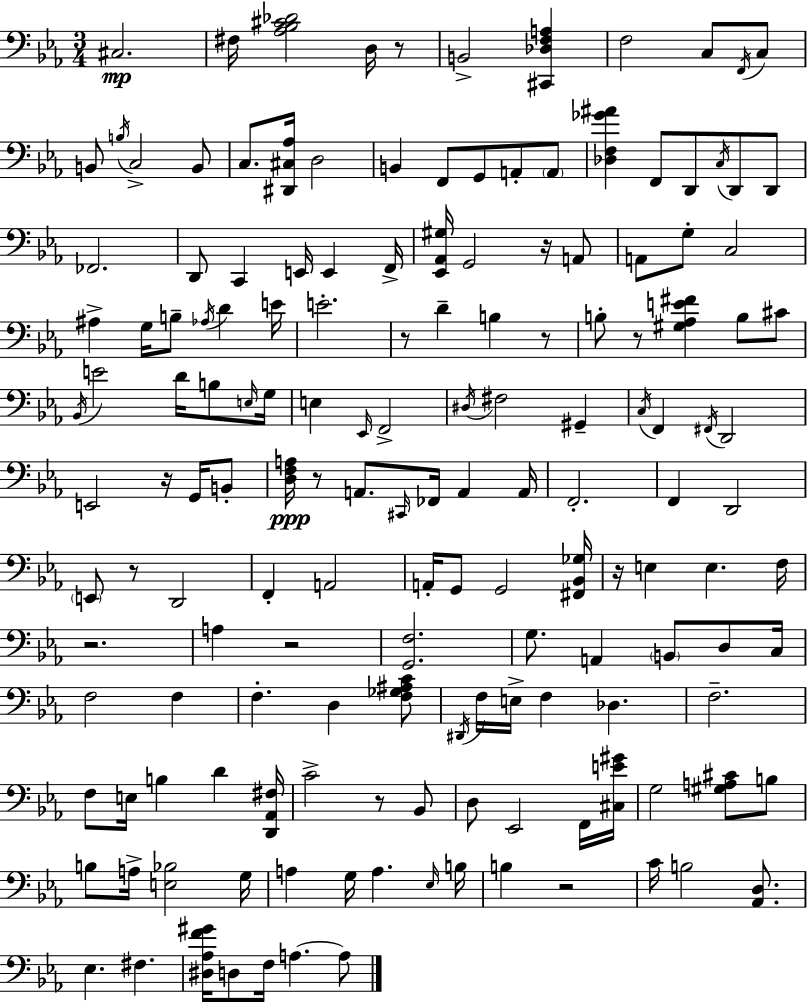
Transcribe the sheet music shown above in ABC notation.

X:1
T:
M:3/4
L:1/8
K:Cm clef=bass
!mp!^C,6 | ^F,/2 [A,B,^C_D]4 =D,/2 z | !accent!=B,,4 [^C,,_D,F,=A,]2 | F,4 C, {/F,,/2} C, |
=B,, {/=B,/2} !accent!C,4 =B,, | C,3/2 [^D,,^C,A,]/2 =D,4 | =B,,2 F,, G,, .=A,, =A,, | [_D,F,_G^A]2 F,, =D,, {/C,/2} =D,, =D,, |
_F,,6 | D,, C,,2 =E,,/2 =E,,2 !accent!F,,/2 | [E,,A,,^G,]/2 =G,,4 z/2 =A,, | =A,, .G, C,4 |
!accent!^A,2 G,/2 !tenuto!=B, {/_A,/2} D2 =E/2 | .=E6 | z !tenuto!D2 =B,2 z | .=B, z [^G,A,=E^F]2 =B, ^C |
{/B,,/2} =E4 D/2 =B, {=E,/2} G,/2 | =E,2 {_E,,/2} !accent!F,,4 | {/^D,/2} ^F,4 !tenuto!^G,,2 | {/C,/2} F,,2 {/^F,,/2} D,,4 |
=E,,4 z/2 G,,/2 .=B,, | !ppp![D,F,=A,]/2 z =A,,3/2 {^C,,/2} _F,,/2 =A,,2 =A,,/2 | .F,,6 | F,,2 D,,4 |
=E,, z D,,4 | .F,,2 =A,,4 | .=A,,/2 G,, G,,4 [^F,,B,,_G,]/2 | z/2 =E,2 =E,3 F,/2 |
z6 | =A,2 z4 | [G,,F,]6 | G,3/2 =A,,2 =B,, D, C,/2 |
F,4 F,2 | .F,3 D,2 [F,_G,^A,C] | {/^D,,/2} F,/2 !accent!=E,/2 F,2 _D,3 | !tenuto!F,6 |
F, =E,/2 =B,2 D2 [D,,A,,^F,]/2 | !accent!C4 z B,, | D, E,,4 F,,/2 [^C,=E^G]/2 | G,4 [^G,=A,^C] =B, |
=B, !accent!=A,/2 [=E,_B,]4 G,/2 | =A,2 G,/2 =A,3 {E,/2} =B,/2 | =B,2 z4 | C/2 =B,4 [A,,D,]3/2 |
E,3 ^F,3 | [^D,A,F^G]/2 =D, F,/2 =A,3- =A, |]